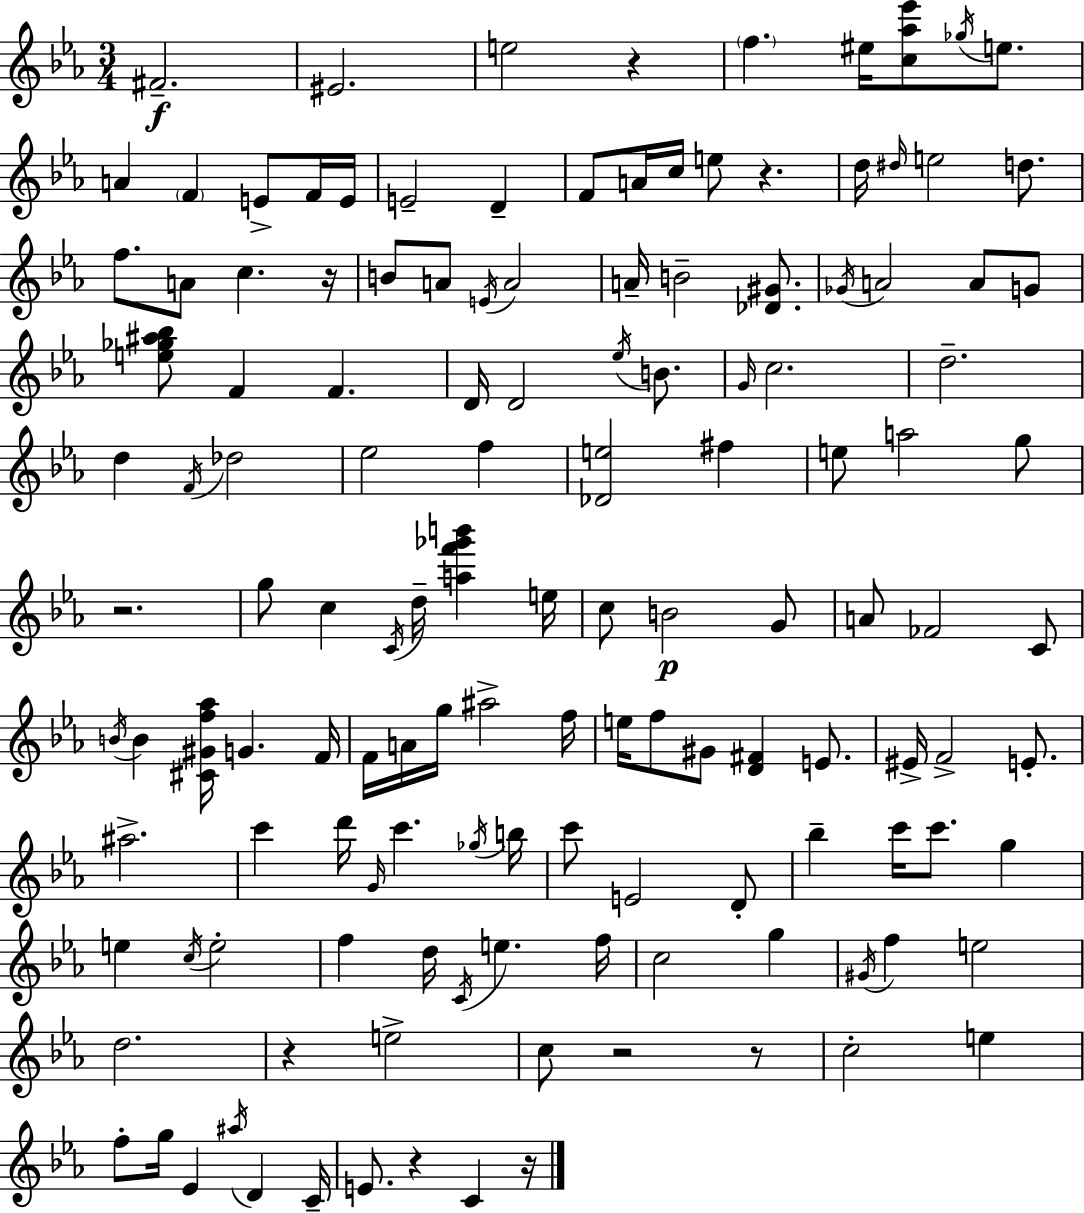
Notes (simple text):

F#4/h. E#4/h. E5/h R/q F5/q. E#5/s [C5,Ab5,Eb6]/e {Gb5/s} E5/e. A4/q F4/q E4/e F4/s E4/s E4/h D4/q F4/e A4/s C5/s E5/e R/q. D5/s {D#5/s} E5/h D5/e. F5/e. A4/e C5/q. R/s B4/e A4/e {E4/s} A4/h A4/s B4/h [Db4,G#4]/e. {Gb4/s} A4/h A4/e G4/e [E5,Gb5,A#5,Bb5]/e F4/q F4/q. D4/s D4/h {Eb5/s} B4/e. {G4/s} C5/h. D5/h. D5/q {F4/s} Db5/h Eb5/h F5/q [Db4,E5]/h F#5/q E5/e A5/h G5/e R/h. G5/e C5/q {C4/s} D5/s [A5,F6,Gb6,B6]/q E5/s C5/e B4/h G4/e A4/e Fb4/h C4/e {B4/s} B4/q [C#4,G#4,F5,Ab5]/s G4/q. F4/s F4/s A4/s G5/s A#5/h F5/s E5/s F5/e G#4/e [D4,F#4]/q E4/e. E#4/s F4/h E4/e. A#5/h. C6/q D6/s {G4/s} C6/q. {Gb5/s} B5/s C6/e E4/h D4/e Bb5/q C6/s C6/e. G5/q E5/q {C5/s} E5/h F5/q D5/s {C4/s} E5/q. F5/s C5/h G5/q {G#4/s} F5/q E5/h D5/h. R/q E5/h C5/e R/h R/e C5/h E5/q F5/e G5/s Eb4/q {A#5/s} D4/q C4/s E4/e. R/q C4/q R/s